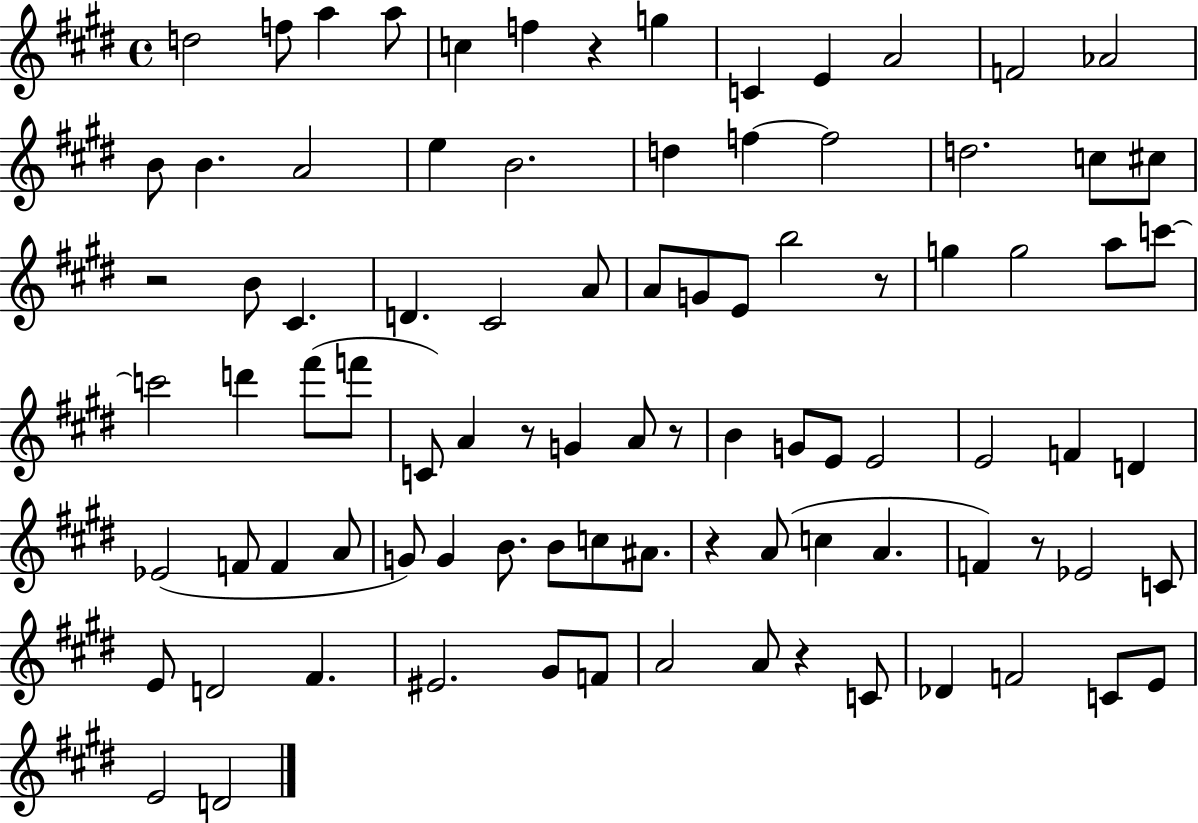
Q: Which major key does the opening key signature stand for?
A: E major